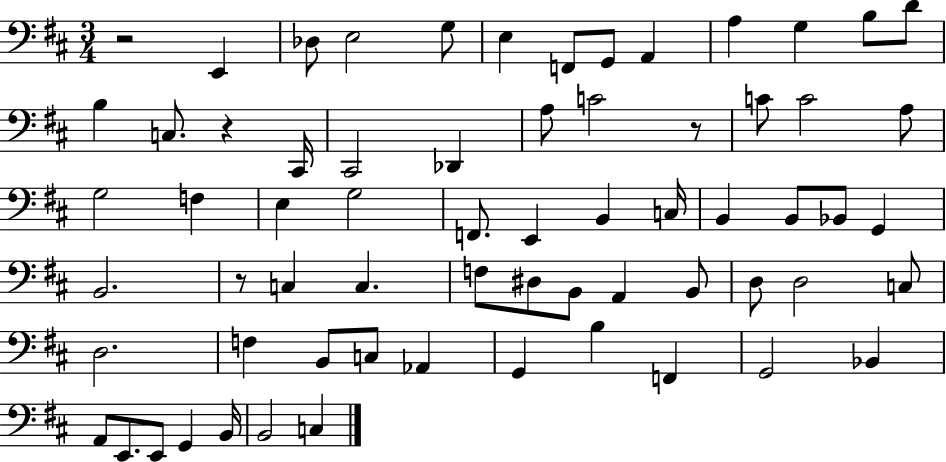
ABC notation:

X:1
T:
M:3/4
L:1/8
K:D clef=bass
z4 E,,2 | _D, E,4 G, | E,2 =F,, G,, A,,2 | A,2 G,2 B, D |
B,2 =C,3/2 z2 ^C,,/2 | C,,4 _D,,2 | A, =C4 z | =C =C4 A, |
G,4 =F,2 | E,2 G,4 | =F,,3/2 E,,2 B,,2 =C,/2 | B,,2 B,, _B,, G,,2 |
B,,6 | z =C,2 =C,3 | =F, ^D, B,, A,,2 B,, | D, D,4 =C, |
D,6 | =F,2 B,, =C, _A,,2 | G,,2 B,2 =F,,2 | G,,4 _B,,2 |
A,, E,,3/2 E,, G,,2 B,,/2 | B,,4 =C,2 |]